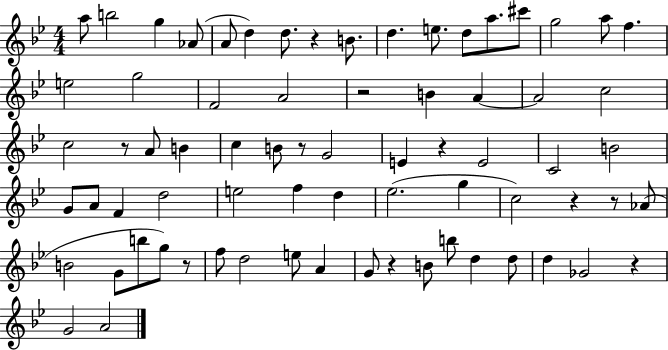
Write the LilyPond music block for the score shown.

{
  \clef treble
  \numericTimeSignature
  \time 4/4
  \key bes \major
  a''8 b''2 g''4 aes'8( | a'8 d''4) d''8. r4 b'8. | d''4. e''8. d''8 a''8. cis'''8 | g''2 a''8 f''4. | \break e''2 g''2 | f'2 a'2 | r2 b'4 a'4~ | a'2 c''2 | \break c''2 r8 a'8 b'4 | c''4 b'8 r8 g'2 | e'4 r4 e'2 | c'2 b'2 | \break g'8 a'8 f'4 d''2 | e''2 f''4 d''4 | ees''2.( g''4 | c''2) r4 r8 aes'8( | \break b'2 g'8 b''8 g''8) r8 | f''8 d''2 e''8 a'4 | g'8 r4 b'8 b''8 d''4 d''8 | d''4 ges'2 r4 | \break g'2 a'2 | \bar "|."
}